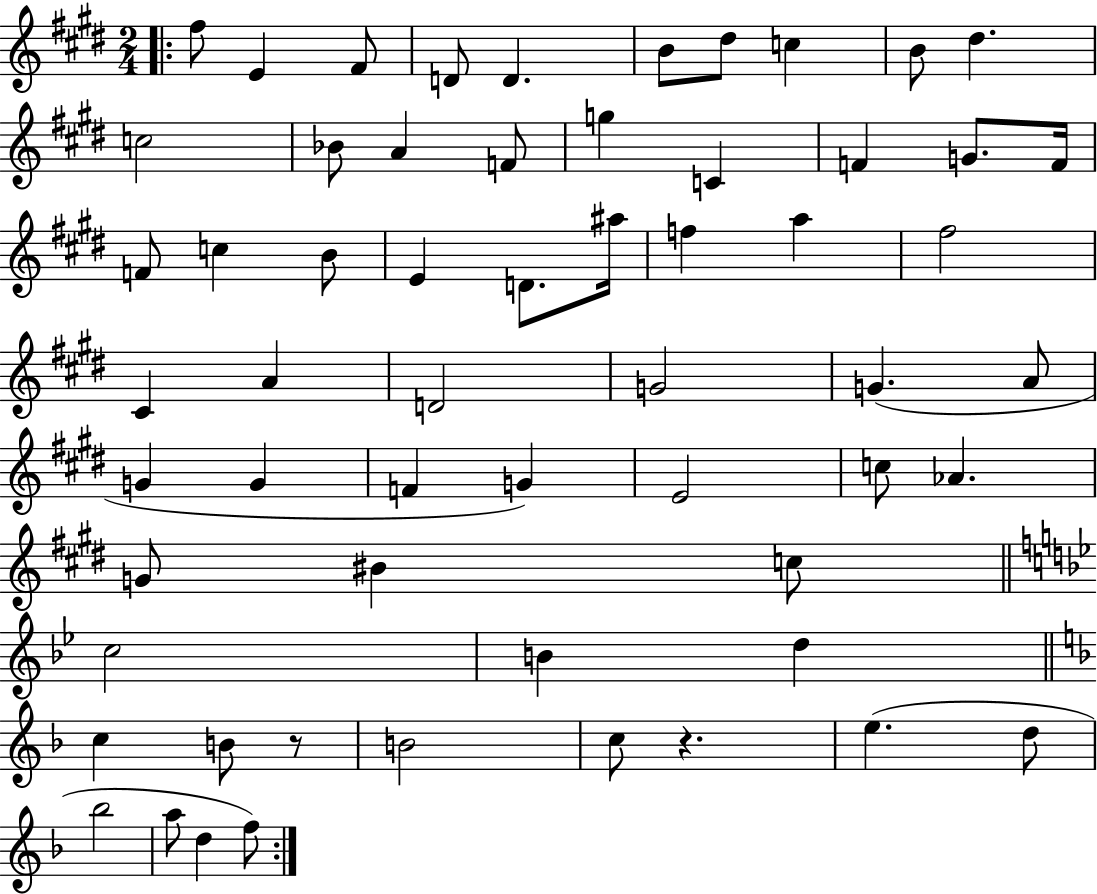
X:1
T:
M:2/4
L:1/8
K:E
|: f E2 F | =D =D3 | B d =c2 | B d3 |
=c4 | _B A2 =F | =g2 =C2 | =F2 =G3/2 =F/2 |
=F =c2 B | E2 =D3/2 ^a/2 | =f2 a2 | f4 |
C2 A2 | =D4 | =G4 | (=G3 A |
=G2 =G2 | =F2 =G2) | E4 | =c _A3 |
=G ^B2 =c ||
K:Bb
c4 | =B2 d2 ||
K:Dm
c2 =B z | =B4 | c z3 | (e3 d |
b4 | a d2 f) :|